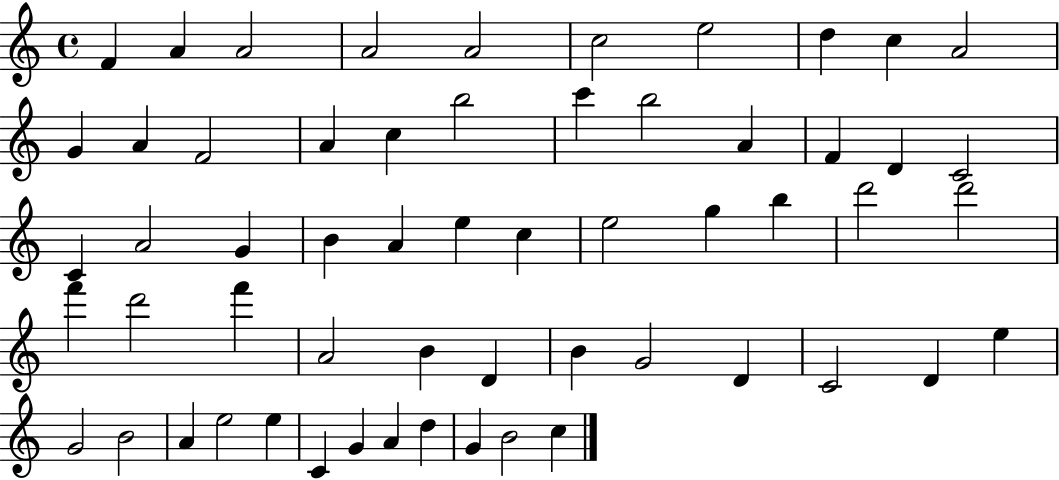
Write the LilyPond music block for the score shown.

{
  \clef treble
  \time 4/4
  \defaultTimeSignature
  \key c \major
  f'4 a'4 a'2 | a'2 a'2 | c''2 e''2 | d''4 c''4 a'2 | \break g'4 a'4 f'2 | a'4 c''4 b''2 | c'''4 b''2 a'4 | f'4 d'4 c'2 | \break c'4 a'2 g'4 | b'4 a'4 e''4 c''4 | e''2 g''4 b''4 | d'''2 d'''2 | \break f'''4 d'''2 f'''4 | a'2 b'4 d'4 | b'4 g'2 d'4 | c'2 d'4 e''4 | \break g'2 b'2 | a'4 e''2 e''4 | c'4 g'4 a'4 d''4 | g'4 b'2 c''4 | \break \bar "|."
}